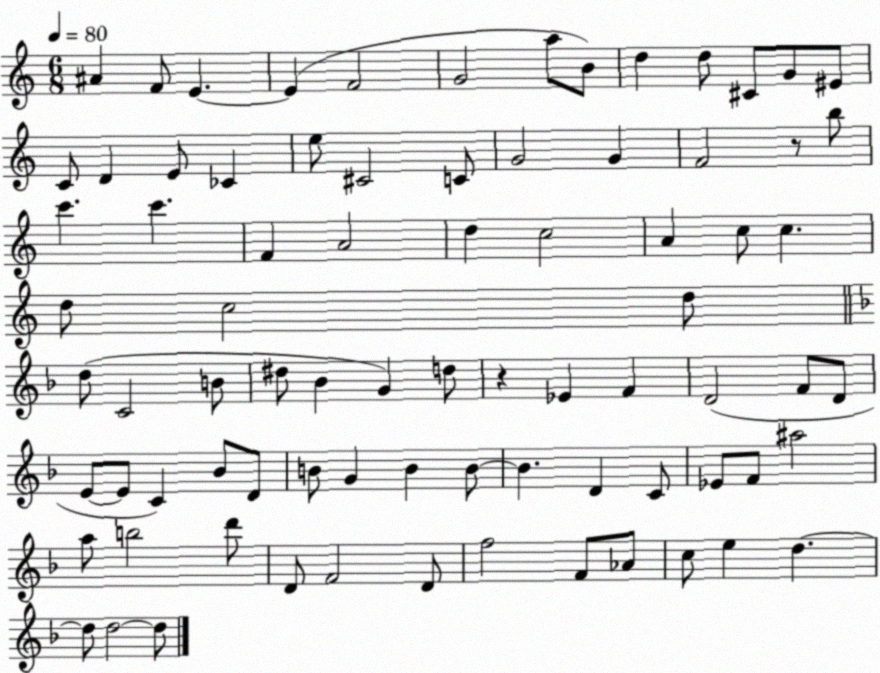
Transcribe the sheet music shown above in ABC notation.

X:1
T:
M:6/8
L:1/8
Q:1/4=80
K:C
^A2 F E3- | (E2 F4 | G4 a B) | d2 d ^C G ^E |
C D2 E _C2 | e ^C4 =C | G4 G2 | F4 z b |
c'3 c'3 | F2 A4 | d2 c4 | A2 c c3 |
d c4 d ||
K:F
(d C4 =B | ^d B2 G2) =d | z2 _E2 F2 | (D4 F D |
E- E C2) B D | =B G2 =B2 =B- | =B3 D2 C | _E F ^a4 |
a =b4 d' | D F4 D | f4 F _A | c e2 d3- |
d d4- d |]